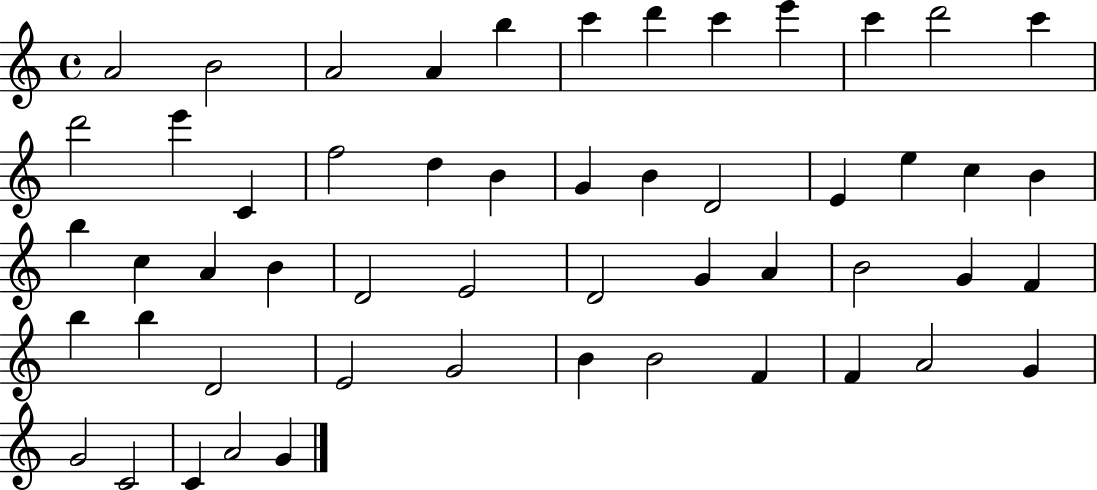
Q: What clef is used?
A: treble